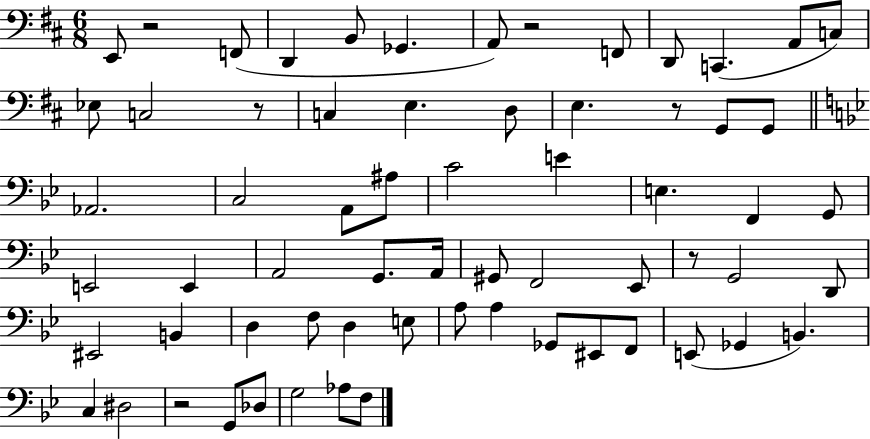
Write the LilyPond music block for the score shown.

{
  \clef bass
  \numericTimeSignature
  \time 6/8
  \key d \major
  e,8 r2 f,8( | d,4 b,8 ges,4. | a,8) r2 f,8 | d,8 c,4.( a,8 c8) | \break ees8 c2 r8 | c4 e4. d8 | e4. r8 g,8 g,8 | \bar "||" \break \key bes \major aes,2. | c2 a,8 ais8 | c'2 e'4 | e4. f,4 g,8 | \break e,2 e,4 | a,2 g,8. a,16 | gis,8 f,2 ees,8 | r8 g,2 d,8 | \break eis,2 b,4 | d4 f8 d4 e8 | a8 a4 ges,8 eis,8 f,8 | e,8( ges,4 b,4.) | \break c4 dis2 | r2 g,8 des8 | g2 aes8 f8 | \bar "|."
}